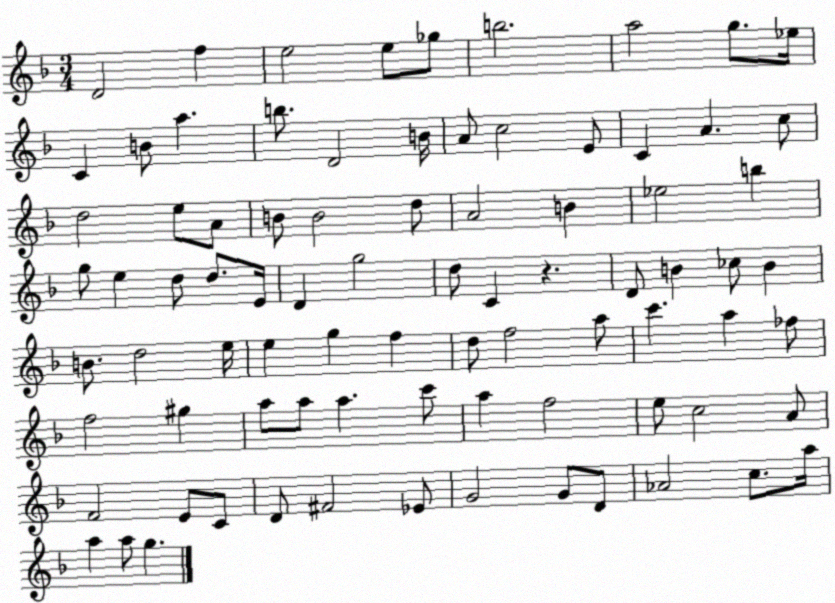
X:1
T:
M:3/4
L:1/8
K:F
D4 f2 | e4 e _g | =b6 | a4 g3/2 _e/2 |
C2 =B a3 | =b3/2 D4 =B/2 | A c4 E | C2 A3 c |
d4 e A | =B =B4 d | A4 =B2 | _e4 =b2 |
g e2 d d3/2 E/2 | D2 g4 | d C2 z3 | D =B2 _c =B2 |
=B3/2 d4 e/2 | e2 g2 f2 | d f4 a | c'3 a2 _f |
f4 ^g2 | a a a3 c' | a2 f4 | e c4 A |
F4 E C | D ^F4 _E | G4 G D | _A4 c3/2 =a/2 |
a2 a g3 |]